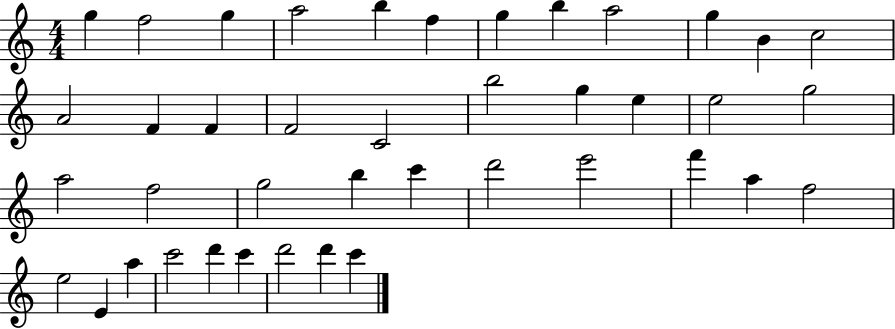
G5/q F5/h G5/q A5/h B5/q F5/q G5/q B5/q A5/h G5/q B4/q C5/h A4/h F4/q F4/q F4/h C4/h B5/h G5/q E5/q E5/h G5/h A5/h F5/h G5/h B5/q C6/q D6/h E6/h F6/q A5/q F5/h E5/h E4/q A5/q C6/h D6/q C6/q D6/h D6/q C6/q